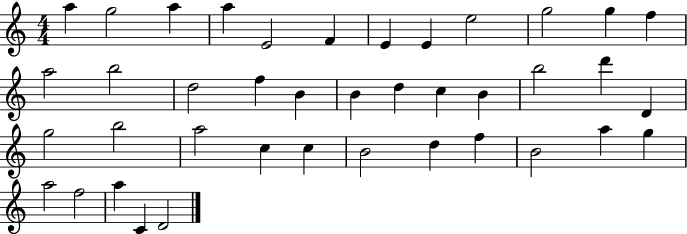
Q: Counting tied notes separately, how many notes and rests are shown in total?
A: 40